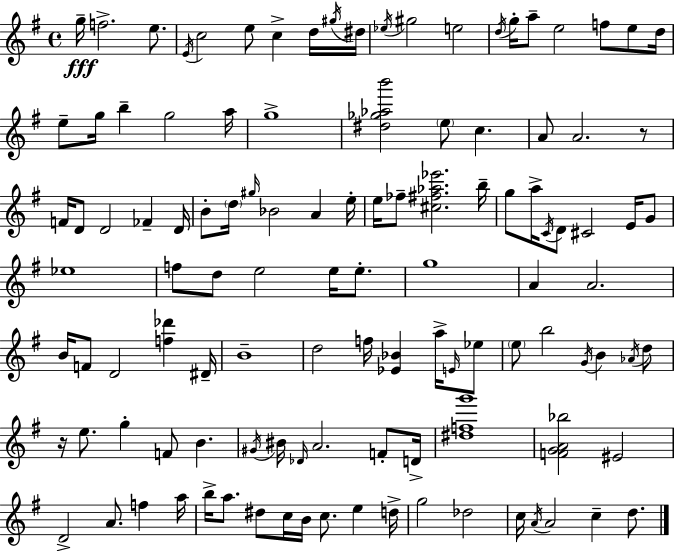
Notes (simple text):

G5/s F5/h. E5/e. {E4/s} C5/h E5/e C5/q D5/s {G#5/s} D#5/s {Eb5/s} G#5/h E5/h {D5/s} G5/s A5/e E5/h F5/e E5/e D5/s E5/e G5/s B5/q G5/h A5/s G5/w [D#5,Gb5,Ab5,B6]/h E5/e C5/q. A4/e A4/h. R/e F4/s D4/e D4/h Fb4/q D4/s B4/e D5/s {G#5/s} Bb4/h A4/q E5/s E5/s Fb5/e [C#5,F#5,Ab5,Eb6]/h. B5/s G5/e A5/s {C4/s} D4/e C#4/h E4/s G4/e Eb5/w F5/e D5/e E5/h E5/s E5/e. G5/w A4/q A4/h. B4/s F4/e D4/h [F5,Db6]/q D#4/s B4/w D5/h F5/s [Eb4,Bb4]/q A5/s {E4/s} Eb5/e E5/e B5/h {G4/s} B4/q {Ab4/s} D5/e R/s E5/e. G5/q F4/e B4/q. {G#4/s} B#4/s {Db4/s} A4/h. F4/e D4/s [D#5,F5,G6]/w [F4,G4,A4,Bb5]/h E#4/h D4/h A4/e. F5/q A5/s B5/s A5/e. D#5/e C5/s B4/s C5/e. E5/q D5/s G5/h Db5/h C5/s {A4/s} A4/h C5/q D5/e.